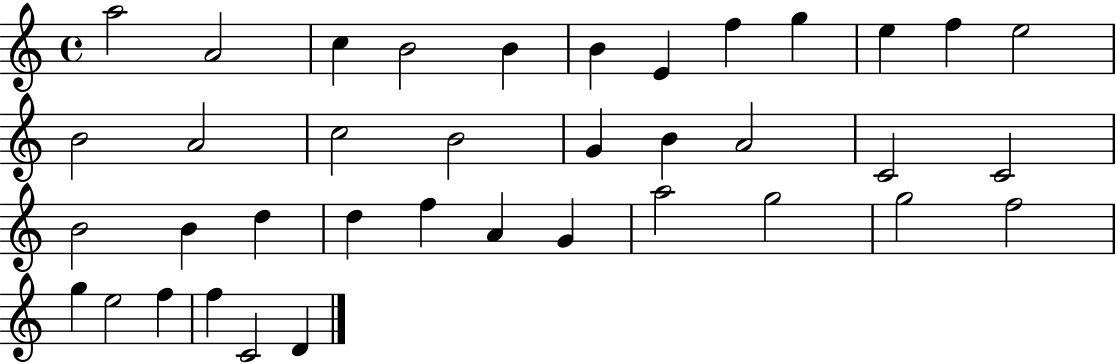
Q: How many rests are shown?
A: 0